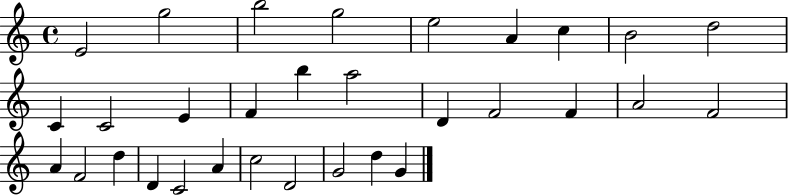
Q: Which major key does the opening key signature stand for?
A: C major